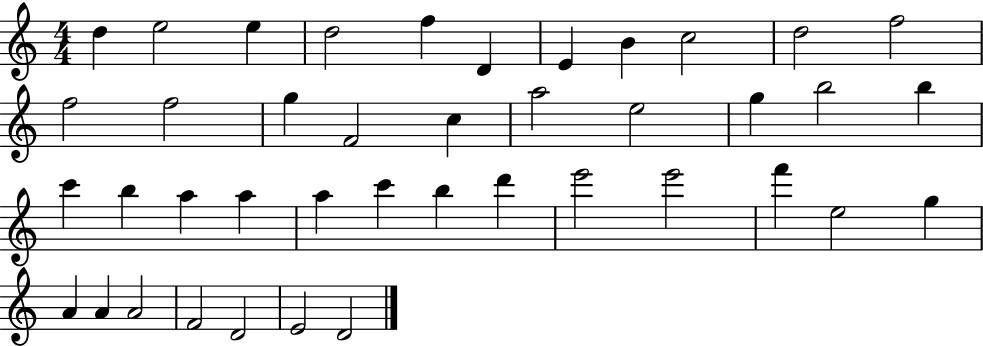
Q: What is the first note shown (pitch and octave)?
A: D5